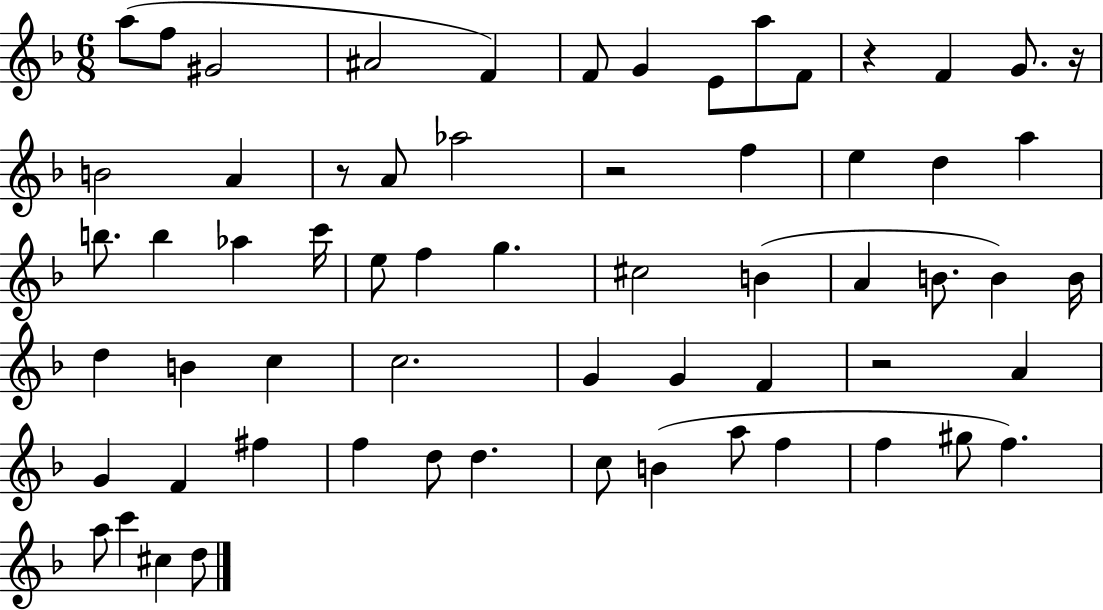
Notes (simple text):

A5/e F5/e G#4/h A#4/h F4/q F4/e G4/q E4/e A5/e F4/e R/q F4/q G4/e. R/s B4/h A4/q R/e A4/e Ab5/h R/h F5/q E5/q D5/q A5/q B5/e. B5/q Ab5/q C6/s E5/e F5/q G5/q. C#5/h B4/q A4/q B4/e. B4/q B4/s D5/q B4/q C5/q C5/h. G4/q G4/q F4/q R/h A4/q G4/q F4/q F#5/q F5/q D5/e D5/q. C5/e B4/q A5/e F5/q F5/q G#5/e F5/q. A5/e C6/q C#5/q D5/e